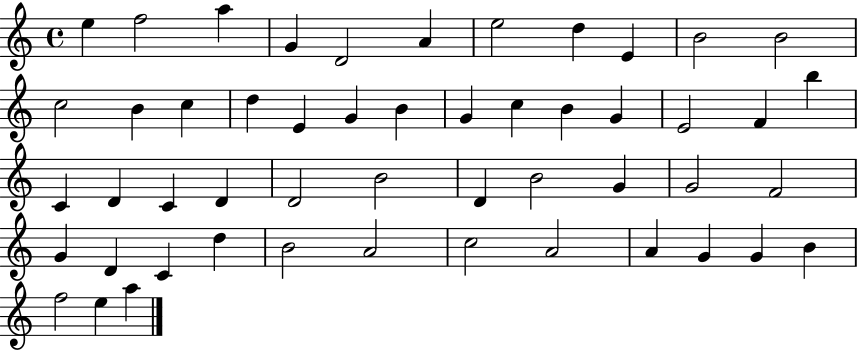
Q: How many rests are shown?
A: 0